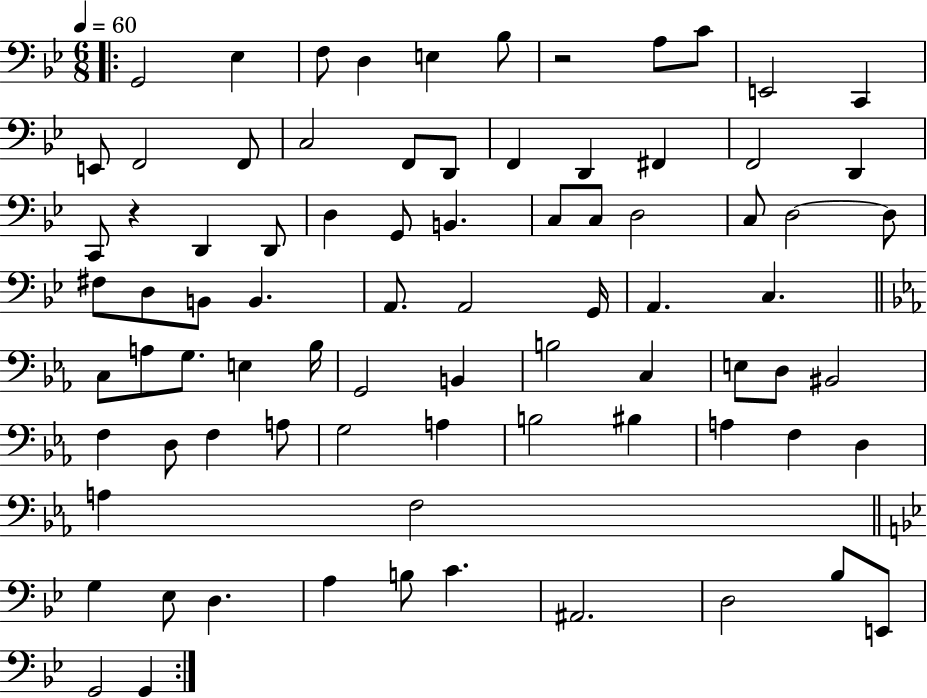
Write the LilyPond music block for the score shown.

{
  \clef bass
  \numericTimeSignature
  \time 6/8
  \key bes \major
  \tempo 4 = 60
  \repeat volta 2 { \bar ".|:" g,2 ees4 | f8 d4 e4 bes8 | r2 a8 c'8 | e,2 c,4 | \break e,8 f,2 f,8 | c2 f,8 d,8 | f,4 d,4 fis,4 | f,2 d,4 | \break c,8 r4 d,4 d,8 | d4 g,8 b,4. | c8 c8 d2 | c8 d2~ d8 | \break fis8 d8 b,8 b,4. | a,8. a,2 g,16 | a,4. c4. | \bar "||" \break \key c \minor c8 a8 g8. e4 bes16 | g,2 b,4 | b2 c4 | e8 d8 bis,2 | \break f4 d8 f4 a8 | g2 a4 | b2 bis4 | a4 f4 d4 | \break a4 f2 | \bar "||" \break \key g \minor g4 ees8 d4. | a4 b8 c'4. | ais,2. | d2 bes8 e,8 | \break g,2 g,4 | }
}